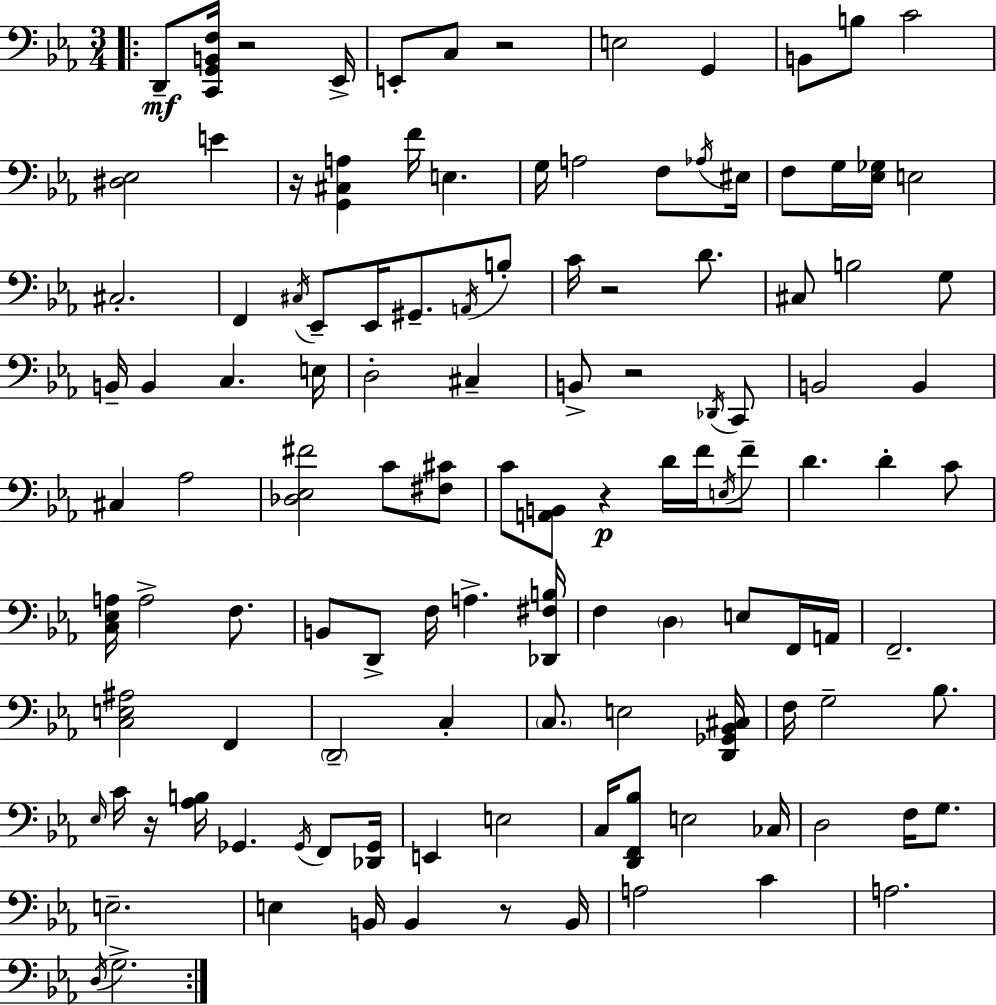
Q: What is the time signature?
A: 3/4